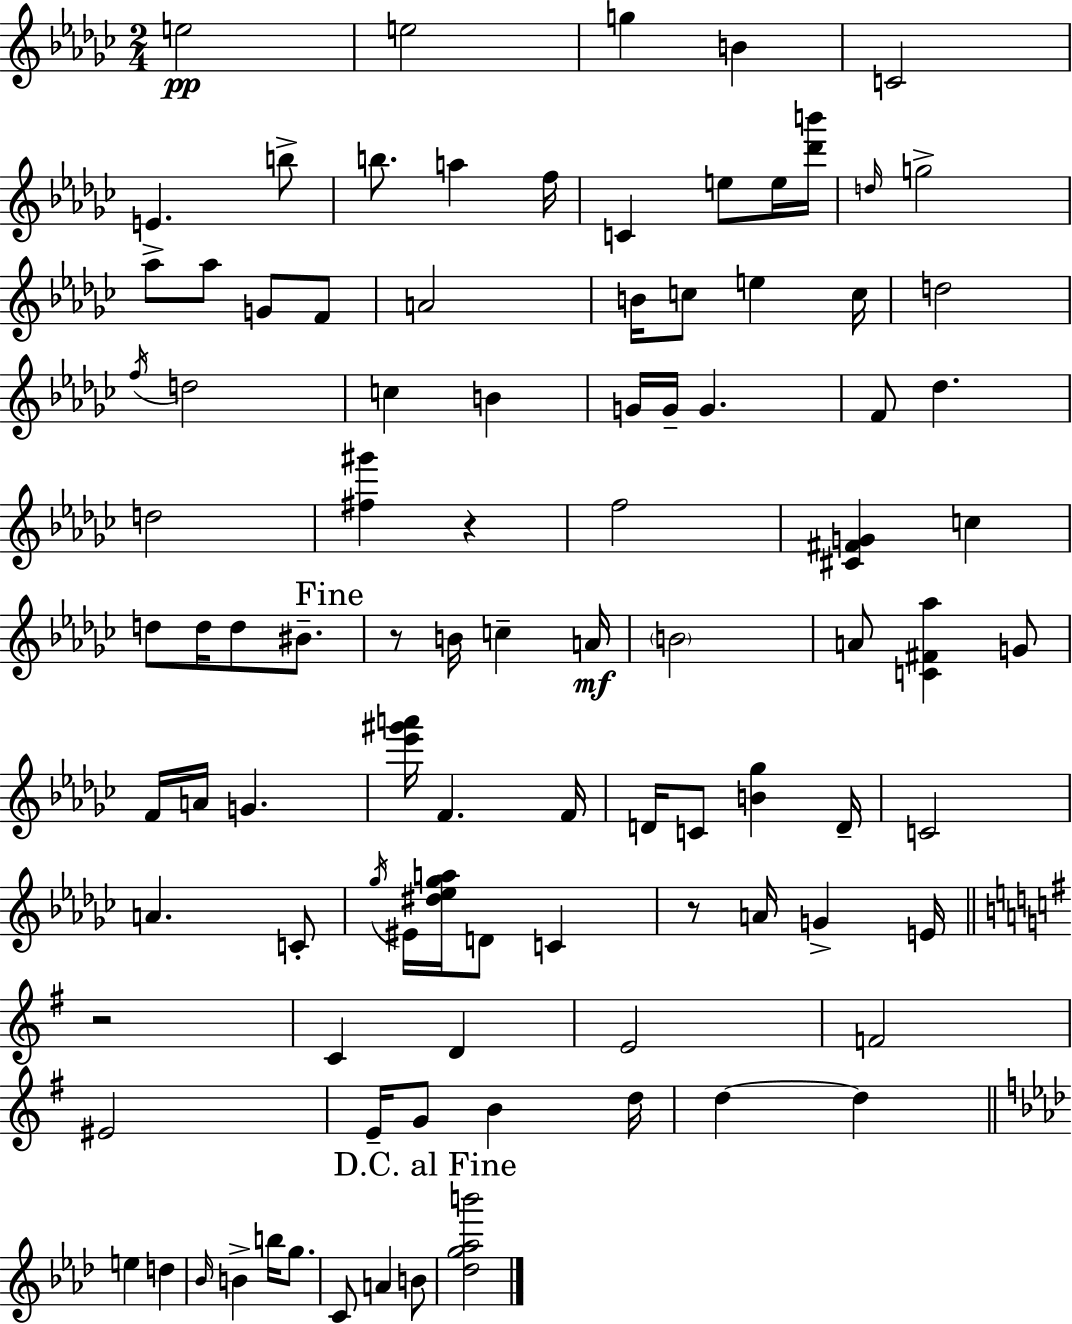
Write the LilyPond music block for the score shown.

{
  \clef treble
  \numericTimeSignature
  \time 2/4
  \key ees \minor
  e''2\pp | e''2 | g''4 b'4 | c'2 | \break e'4.-> b''8-> | b''8. a''4 f''16 | c'4 e''8 e''16 <des''' b'''>16 | \grace { d''16 } g''2-> | \break aes''8 aes''8 g'8 f'8 | a'2 | b'16 c''8 e''4 c''16 | d''2 | \break \acciaccatura { f''16 } d''2 | c''4 b'4 | g'16 g'16-- g'4. | f'8 des''4. | \break d''2 | <fis'' gis'''>4 r4 | f''2 | <cis' fis' g'>4 c''4 | \break d''8 d''16 d''8 bis'8.-- | \once \override Score.RehearsalMark.break-visibility = #begin-of-line-invisible \once \override Score.RehearsalMark.self-alignment-X = #RIGHT \mark "Fine" r8 b'16 c''4-- a'16\mf | \parenthesize b'2 | a'8 <c' fis' aes''>4 g'8 | \break f'16 a'16 g'4. | <ees''' gis''' a'''>16 f'4. f'16 | d'16 c'8 <b' ges''>4 d'16-- | c'2 | \break a'4. c'8-. | \acciaccatura { ges''16 } eis'16 <dis'' ees'' ges'' a''>16 d'8 c'4 | r8 a'16 g'4-> e'16 | \bar "||" \break \key g \major r2 | c'4 d'4 | e'2 | f'2 | \break eis'2 | e'16-- g'8 b'4 d''16 | d''4~ d''4 | \bar "||" \break \key aes \major e''4 d''4 | \grace { bes'16 } b'4-> b''16 g''8. | c'8 a'4 b'8 | <des'' g'' aes'' b'''>2 | \break \once \override Score.RehearsalMark.break-visibility = #begin-of-line-invisible \once \override Score.RehearsalMark.self-alignment-X = #RIGHT \mark "D.C. al Fine" \bar "|."
}